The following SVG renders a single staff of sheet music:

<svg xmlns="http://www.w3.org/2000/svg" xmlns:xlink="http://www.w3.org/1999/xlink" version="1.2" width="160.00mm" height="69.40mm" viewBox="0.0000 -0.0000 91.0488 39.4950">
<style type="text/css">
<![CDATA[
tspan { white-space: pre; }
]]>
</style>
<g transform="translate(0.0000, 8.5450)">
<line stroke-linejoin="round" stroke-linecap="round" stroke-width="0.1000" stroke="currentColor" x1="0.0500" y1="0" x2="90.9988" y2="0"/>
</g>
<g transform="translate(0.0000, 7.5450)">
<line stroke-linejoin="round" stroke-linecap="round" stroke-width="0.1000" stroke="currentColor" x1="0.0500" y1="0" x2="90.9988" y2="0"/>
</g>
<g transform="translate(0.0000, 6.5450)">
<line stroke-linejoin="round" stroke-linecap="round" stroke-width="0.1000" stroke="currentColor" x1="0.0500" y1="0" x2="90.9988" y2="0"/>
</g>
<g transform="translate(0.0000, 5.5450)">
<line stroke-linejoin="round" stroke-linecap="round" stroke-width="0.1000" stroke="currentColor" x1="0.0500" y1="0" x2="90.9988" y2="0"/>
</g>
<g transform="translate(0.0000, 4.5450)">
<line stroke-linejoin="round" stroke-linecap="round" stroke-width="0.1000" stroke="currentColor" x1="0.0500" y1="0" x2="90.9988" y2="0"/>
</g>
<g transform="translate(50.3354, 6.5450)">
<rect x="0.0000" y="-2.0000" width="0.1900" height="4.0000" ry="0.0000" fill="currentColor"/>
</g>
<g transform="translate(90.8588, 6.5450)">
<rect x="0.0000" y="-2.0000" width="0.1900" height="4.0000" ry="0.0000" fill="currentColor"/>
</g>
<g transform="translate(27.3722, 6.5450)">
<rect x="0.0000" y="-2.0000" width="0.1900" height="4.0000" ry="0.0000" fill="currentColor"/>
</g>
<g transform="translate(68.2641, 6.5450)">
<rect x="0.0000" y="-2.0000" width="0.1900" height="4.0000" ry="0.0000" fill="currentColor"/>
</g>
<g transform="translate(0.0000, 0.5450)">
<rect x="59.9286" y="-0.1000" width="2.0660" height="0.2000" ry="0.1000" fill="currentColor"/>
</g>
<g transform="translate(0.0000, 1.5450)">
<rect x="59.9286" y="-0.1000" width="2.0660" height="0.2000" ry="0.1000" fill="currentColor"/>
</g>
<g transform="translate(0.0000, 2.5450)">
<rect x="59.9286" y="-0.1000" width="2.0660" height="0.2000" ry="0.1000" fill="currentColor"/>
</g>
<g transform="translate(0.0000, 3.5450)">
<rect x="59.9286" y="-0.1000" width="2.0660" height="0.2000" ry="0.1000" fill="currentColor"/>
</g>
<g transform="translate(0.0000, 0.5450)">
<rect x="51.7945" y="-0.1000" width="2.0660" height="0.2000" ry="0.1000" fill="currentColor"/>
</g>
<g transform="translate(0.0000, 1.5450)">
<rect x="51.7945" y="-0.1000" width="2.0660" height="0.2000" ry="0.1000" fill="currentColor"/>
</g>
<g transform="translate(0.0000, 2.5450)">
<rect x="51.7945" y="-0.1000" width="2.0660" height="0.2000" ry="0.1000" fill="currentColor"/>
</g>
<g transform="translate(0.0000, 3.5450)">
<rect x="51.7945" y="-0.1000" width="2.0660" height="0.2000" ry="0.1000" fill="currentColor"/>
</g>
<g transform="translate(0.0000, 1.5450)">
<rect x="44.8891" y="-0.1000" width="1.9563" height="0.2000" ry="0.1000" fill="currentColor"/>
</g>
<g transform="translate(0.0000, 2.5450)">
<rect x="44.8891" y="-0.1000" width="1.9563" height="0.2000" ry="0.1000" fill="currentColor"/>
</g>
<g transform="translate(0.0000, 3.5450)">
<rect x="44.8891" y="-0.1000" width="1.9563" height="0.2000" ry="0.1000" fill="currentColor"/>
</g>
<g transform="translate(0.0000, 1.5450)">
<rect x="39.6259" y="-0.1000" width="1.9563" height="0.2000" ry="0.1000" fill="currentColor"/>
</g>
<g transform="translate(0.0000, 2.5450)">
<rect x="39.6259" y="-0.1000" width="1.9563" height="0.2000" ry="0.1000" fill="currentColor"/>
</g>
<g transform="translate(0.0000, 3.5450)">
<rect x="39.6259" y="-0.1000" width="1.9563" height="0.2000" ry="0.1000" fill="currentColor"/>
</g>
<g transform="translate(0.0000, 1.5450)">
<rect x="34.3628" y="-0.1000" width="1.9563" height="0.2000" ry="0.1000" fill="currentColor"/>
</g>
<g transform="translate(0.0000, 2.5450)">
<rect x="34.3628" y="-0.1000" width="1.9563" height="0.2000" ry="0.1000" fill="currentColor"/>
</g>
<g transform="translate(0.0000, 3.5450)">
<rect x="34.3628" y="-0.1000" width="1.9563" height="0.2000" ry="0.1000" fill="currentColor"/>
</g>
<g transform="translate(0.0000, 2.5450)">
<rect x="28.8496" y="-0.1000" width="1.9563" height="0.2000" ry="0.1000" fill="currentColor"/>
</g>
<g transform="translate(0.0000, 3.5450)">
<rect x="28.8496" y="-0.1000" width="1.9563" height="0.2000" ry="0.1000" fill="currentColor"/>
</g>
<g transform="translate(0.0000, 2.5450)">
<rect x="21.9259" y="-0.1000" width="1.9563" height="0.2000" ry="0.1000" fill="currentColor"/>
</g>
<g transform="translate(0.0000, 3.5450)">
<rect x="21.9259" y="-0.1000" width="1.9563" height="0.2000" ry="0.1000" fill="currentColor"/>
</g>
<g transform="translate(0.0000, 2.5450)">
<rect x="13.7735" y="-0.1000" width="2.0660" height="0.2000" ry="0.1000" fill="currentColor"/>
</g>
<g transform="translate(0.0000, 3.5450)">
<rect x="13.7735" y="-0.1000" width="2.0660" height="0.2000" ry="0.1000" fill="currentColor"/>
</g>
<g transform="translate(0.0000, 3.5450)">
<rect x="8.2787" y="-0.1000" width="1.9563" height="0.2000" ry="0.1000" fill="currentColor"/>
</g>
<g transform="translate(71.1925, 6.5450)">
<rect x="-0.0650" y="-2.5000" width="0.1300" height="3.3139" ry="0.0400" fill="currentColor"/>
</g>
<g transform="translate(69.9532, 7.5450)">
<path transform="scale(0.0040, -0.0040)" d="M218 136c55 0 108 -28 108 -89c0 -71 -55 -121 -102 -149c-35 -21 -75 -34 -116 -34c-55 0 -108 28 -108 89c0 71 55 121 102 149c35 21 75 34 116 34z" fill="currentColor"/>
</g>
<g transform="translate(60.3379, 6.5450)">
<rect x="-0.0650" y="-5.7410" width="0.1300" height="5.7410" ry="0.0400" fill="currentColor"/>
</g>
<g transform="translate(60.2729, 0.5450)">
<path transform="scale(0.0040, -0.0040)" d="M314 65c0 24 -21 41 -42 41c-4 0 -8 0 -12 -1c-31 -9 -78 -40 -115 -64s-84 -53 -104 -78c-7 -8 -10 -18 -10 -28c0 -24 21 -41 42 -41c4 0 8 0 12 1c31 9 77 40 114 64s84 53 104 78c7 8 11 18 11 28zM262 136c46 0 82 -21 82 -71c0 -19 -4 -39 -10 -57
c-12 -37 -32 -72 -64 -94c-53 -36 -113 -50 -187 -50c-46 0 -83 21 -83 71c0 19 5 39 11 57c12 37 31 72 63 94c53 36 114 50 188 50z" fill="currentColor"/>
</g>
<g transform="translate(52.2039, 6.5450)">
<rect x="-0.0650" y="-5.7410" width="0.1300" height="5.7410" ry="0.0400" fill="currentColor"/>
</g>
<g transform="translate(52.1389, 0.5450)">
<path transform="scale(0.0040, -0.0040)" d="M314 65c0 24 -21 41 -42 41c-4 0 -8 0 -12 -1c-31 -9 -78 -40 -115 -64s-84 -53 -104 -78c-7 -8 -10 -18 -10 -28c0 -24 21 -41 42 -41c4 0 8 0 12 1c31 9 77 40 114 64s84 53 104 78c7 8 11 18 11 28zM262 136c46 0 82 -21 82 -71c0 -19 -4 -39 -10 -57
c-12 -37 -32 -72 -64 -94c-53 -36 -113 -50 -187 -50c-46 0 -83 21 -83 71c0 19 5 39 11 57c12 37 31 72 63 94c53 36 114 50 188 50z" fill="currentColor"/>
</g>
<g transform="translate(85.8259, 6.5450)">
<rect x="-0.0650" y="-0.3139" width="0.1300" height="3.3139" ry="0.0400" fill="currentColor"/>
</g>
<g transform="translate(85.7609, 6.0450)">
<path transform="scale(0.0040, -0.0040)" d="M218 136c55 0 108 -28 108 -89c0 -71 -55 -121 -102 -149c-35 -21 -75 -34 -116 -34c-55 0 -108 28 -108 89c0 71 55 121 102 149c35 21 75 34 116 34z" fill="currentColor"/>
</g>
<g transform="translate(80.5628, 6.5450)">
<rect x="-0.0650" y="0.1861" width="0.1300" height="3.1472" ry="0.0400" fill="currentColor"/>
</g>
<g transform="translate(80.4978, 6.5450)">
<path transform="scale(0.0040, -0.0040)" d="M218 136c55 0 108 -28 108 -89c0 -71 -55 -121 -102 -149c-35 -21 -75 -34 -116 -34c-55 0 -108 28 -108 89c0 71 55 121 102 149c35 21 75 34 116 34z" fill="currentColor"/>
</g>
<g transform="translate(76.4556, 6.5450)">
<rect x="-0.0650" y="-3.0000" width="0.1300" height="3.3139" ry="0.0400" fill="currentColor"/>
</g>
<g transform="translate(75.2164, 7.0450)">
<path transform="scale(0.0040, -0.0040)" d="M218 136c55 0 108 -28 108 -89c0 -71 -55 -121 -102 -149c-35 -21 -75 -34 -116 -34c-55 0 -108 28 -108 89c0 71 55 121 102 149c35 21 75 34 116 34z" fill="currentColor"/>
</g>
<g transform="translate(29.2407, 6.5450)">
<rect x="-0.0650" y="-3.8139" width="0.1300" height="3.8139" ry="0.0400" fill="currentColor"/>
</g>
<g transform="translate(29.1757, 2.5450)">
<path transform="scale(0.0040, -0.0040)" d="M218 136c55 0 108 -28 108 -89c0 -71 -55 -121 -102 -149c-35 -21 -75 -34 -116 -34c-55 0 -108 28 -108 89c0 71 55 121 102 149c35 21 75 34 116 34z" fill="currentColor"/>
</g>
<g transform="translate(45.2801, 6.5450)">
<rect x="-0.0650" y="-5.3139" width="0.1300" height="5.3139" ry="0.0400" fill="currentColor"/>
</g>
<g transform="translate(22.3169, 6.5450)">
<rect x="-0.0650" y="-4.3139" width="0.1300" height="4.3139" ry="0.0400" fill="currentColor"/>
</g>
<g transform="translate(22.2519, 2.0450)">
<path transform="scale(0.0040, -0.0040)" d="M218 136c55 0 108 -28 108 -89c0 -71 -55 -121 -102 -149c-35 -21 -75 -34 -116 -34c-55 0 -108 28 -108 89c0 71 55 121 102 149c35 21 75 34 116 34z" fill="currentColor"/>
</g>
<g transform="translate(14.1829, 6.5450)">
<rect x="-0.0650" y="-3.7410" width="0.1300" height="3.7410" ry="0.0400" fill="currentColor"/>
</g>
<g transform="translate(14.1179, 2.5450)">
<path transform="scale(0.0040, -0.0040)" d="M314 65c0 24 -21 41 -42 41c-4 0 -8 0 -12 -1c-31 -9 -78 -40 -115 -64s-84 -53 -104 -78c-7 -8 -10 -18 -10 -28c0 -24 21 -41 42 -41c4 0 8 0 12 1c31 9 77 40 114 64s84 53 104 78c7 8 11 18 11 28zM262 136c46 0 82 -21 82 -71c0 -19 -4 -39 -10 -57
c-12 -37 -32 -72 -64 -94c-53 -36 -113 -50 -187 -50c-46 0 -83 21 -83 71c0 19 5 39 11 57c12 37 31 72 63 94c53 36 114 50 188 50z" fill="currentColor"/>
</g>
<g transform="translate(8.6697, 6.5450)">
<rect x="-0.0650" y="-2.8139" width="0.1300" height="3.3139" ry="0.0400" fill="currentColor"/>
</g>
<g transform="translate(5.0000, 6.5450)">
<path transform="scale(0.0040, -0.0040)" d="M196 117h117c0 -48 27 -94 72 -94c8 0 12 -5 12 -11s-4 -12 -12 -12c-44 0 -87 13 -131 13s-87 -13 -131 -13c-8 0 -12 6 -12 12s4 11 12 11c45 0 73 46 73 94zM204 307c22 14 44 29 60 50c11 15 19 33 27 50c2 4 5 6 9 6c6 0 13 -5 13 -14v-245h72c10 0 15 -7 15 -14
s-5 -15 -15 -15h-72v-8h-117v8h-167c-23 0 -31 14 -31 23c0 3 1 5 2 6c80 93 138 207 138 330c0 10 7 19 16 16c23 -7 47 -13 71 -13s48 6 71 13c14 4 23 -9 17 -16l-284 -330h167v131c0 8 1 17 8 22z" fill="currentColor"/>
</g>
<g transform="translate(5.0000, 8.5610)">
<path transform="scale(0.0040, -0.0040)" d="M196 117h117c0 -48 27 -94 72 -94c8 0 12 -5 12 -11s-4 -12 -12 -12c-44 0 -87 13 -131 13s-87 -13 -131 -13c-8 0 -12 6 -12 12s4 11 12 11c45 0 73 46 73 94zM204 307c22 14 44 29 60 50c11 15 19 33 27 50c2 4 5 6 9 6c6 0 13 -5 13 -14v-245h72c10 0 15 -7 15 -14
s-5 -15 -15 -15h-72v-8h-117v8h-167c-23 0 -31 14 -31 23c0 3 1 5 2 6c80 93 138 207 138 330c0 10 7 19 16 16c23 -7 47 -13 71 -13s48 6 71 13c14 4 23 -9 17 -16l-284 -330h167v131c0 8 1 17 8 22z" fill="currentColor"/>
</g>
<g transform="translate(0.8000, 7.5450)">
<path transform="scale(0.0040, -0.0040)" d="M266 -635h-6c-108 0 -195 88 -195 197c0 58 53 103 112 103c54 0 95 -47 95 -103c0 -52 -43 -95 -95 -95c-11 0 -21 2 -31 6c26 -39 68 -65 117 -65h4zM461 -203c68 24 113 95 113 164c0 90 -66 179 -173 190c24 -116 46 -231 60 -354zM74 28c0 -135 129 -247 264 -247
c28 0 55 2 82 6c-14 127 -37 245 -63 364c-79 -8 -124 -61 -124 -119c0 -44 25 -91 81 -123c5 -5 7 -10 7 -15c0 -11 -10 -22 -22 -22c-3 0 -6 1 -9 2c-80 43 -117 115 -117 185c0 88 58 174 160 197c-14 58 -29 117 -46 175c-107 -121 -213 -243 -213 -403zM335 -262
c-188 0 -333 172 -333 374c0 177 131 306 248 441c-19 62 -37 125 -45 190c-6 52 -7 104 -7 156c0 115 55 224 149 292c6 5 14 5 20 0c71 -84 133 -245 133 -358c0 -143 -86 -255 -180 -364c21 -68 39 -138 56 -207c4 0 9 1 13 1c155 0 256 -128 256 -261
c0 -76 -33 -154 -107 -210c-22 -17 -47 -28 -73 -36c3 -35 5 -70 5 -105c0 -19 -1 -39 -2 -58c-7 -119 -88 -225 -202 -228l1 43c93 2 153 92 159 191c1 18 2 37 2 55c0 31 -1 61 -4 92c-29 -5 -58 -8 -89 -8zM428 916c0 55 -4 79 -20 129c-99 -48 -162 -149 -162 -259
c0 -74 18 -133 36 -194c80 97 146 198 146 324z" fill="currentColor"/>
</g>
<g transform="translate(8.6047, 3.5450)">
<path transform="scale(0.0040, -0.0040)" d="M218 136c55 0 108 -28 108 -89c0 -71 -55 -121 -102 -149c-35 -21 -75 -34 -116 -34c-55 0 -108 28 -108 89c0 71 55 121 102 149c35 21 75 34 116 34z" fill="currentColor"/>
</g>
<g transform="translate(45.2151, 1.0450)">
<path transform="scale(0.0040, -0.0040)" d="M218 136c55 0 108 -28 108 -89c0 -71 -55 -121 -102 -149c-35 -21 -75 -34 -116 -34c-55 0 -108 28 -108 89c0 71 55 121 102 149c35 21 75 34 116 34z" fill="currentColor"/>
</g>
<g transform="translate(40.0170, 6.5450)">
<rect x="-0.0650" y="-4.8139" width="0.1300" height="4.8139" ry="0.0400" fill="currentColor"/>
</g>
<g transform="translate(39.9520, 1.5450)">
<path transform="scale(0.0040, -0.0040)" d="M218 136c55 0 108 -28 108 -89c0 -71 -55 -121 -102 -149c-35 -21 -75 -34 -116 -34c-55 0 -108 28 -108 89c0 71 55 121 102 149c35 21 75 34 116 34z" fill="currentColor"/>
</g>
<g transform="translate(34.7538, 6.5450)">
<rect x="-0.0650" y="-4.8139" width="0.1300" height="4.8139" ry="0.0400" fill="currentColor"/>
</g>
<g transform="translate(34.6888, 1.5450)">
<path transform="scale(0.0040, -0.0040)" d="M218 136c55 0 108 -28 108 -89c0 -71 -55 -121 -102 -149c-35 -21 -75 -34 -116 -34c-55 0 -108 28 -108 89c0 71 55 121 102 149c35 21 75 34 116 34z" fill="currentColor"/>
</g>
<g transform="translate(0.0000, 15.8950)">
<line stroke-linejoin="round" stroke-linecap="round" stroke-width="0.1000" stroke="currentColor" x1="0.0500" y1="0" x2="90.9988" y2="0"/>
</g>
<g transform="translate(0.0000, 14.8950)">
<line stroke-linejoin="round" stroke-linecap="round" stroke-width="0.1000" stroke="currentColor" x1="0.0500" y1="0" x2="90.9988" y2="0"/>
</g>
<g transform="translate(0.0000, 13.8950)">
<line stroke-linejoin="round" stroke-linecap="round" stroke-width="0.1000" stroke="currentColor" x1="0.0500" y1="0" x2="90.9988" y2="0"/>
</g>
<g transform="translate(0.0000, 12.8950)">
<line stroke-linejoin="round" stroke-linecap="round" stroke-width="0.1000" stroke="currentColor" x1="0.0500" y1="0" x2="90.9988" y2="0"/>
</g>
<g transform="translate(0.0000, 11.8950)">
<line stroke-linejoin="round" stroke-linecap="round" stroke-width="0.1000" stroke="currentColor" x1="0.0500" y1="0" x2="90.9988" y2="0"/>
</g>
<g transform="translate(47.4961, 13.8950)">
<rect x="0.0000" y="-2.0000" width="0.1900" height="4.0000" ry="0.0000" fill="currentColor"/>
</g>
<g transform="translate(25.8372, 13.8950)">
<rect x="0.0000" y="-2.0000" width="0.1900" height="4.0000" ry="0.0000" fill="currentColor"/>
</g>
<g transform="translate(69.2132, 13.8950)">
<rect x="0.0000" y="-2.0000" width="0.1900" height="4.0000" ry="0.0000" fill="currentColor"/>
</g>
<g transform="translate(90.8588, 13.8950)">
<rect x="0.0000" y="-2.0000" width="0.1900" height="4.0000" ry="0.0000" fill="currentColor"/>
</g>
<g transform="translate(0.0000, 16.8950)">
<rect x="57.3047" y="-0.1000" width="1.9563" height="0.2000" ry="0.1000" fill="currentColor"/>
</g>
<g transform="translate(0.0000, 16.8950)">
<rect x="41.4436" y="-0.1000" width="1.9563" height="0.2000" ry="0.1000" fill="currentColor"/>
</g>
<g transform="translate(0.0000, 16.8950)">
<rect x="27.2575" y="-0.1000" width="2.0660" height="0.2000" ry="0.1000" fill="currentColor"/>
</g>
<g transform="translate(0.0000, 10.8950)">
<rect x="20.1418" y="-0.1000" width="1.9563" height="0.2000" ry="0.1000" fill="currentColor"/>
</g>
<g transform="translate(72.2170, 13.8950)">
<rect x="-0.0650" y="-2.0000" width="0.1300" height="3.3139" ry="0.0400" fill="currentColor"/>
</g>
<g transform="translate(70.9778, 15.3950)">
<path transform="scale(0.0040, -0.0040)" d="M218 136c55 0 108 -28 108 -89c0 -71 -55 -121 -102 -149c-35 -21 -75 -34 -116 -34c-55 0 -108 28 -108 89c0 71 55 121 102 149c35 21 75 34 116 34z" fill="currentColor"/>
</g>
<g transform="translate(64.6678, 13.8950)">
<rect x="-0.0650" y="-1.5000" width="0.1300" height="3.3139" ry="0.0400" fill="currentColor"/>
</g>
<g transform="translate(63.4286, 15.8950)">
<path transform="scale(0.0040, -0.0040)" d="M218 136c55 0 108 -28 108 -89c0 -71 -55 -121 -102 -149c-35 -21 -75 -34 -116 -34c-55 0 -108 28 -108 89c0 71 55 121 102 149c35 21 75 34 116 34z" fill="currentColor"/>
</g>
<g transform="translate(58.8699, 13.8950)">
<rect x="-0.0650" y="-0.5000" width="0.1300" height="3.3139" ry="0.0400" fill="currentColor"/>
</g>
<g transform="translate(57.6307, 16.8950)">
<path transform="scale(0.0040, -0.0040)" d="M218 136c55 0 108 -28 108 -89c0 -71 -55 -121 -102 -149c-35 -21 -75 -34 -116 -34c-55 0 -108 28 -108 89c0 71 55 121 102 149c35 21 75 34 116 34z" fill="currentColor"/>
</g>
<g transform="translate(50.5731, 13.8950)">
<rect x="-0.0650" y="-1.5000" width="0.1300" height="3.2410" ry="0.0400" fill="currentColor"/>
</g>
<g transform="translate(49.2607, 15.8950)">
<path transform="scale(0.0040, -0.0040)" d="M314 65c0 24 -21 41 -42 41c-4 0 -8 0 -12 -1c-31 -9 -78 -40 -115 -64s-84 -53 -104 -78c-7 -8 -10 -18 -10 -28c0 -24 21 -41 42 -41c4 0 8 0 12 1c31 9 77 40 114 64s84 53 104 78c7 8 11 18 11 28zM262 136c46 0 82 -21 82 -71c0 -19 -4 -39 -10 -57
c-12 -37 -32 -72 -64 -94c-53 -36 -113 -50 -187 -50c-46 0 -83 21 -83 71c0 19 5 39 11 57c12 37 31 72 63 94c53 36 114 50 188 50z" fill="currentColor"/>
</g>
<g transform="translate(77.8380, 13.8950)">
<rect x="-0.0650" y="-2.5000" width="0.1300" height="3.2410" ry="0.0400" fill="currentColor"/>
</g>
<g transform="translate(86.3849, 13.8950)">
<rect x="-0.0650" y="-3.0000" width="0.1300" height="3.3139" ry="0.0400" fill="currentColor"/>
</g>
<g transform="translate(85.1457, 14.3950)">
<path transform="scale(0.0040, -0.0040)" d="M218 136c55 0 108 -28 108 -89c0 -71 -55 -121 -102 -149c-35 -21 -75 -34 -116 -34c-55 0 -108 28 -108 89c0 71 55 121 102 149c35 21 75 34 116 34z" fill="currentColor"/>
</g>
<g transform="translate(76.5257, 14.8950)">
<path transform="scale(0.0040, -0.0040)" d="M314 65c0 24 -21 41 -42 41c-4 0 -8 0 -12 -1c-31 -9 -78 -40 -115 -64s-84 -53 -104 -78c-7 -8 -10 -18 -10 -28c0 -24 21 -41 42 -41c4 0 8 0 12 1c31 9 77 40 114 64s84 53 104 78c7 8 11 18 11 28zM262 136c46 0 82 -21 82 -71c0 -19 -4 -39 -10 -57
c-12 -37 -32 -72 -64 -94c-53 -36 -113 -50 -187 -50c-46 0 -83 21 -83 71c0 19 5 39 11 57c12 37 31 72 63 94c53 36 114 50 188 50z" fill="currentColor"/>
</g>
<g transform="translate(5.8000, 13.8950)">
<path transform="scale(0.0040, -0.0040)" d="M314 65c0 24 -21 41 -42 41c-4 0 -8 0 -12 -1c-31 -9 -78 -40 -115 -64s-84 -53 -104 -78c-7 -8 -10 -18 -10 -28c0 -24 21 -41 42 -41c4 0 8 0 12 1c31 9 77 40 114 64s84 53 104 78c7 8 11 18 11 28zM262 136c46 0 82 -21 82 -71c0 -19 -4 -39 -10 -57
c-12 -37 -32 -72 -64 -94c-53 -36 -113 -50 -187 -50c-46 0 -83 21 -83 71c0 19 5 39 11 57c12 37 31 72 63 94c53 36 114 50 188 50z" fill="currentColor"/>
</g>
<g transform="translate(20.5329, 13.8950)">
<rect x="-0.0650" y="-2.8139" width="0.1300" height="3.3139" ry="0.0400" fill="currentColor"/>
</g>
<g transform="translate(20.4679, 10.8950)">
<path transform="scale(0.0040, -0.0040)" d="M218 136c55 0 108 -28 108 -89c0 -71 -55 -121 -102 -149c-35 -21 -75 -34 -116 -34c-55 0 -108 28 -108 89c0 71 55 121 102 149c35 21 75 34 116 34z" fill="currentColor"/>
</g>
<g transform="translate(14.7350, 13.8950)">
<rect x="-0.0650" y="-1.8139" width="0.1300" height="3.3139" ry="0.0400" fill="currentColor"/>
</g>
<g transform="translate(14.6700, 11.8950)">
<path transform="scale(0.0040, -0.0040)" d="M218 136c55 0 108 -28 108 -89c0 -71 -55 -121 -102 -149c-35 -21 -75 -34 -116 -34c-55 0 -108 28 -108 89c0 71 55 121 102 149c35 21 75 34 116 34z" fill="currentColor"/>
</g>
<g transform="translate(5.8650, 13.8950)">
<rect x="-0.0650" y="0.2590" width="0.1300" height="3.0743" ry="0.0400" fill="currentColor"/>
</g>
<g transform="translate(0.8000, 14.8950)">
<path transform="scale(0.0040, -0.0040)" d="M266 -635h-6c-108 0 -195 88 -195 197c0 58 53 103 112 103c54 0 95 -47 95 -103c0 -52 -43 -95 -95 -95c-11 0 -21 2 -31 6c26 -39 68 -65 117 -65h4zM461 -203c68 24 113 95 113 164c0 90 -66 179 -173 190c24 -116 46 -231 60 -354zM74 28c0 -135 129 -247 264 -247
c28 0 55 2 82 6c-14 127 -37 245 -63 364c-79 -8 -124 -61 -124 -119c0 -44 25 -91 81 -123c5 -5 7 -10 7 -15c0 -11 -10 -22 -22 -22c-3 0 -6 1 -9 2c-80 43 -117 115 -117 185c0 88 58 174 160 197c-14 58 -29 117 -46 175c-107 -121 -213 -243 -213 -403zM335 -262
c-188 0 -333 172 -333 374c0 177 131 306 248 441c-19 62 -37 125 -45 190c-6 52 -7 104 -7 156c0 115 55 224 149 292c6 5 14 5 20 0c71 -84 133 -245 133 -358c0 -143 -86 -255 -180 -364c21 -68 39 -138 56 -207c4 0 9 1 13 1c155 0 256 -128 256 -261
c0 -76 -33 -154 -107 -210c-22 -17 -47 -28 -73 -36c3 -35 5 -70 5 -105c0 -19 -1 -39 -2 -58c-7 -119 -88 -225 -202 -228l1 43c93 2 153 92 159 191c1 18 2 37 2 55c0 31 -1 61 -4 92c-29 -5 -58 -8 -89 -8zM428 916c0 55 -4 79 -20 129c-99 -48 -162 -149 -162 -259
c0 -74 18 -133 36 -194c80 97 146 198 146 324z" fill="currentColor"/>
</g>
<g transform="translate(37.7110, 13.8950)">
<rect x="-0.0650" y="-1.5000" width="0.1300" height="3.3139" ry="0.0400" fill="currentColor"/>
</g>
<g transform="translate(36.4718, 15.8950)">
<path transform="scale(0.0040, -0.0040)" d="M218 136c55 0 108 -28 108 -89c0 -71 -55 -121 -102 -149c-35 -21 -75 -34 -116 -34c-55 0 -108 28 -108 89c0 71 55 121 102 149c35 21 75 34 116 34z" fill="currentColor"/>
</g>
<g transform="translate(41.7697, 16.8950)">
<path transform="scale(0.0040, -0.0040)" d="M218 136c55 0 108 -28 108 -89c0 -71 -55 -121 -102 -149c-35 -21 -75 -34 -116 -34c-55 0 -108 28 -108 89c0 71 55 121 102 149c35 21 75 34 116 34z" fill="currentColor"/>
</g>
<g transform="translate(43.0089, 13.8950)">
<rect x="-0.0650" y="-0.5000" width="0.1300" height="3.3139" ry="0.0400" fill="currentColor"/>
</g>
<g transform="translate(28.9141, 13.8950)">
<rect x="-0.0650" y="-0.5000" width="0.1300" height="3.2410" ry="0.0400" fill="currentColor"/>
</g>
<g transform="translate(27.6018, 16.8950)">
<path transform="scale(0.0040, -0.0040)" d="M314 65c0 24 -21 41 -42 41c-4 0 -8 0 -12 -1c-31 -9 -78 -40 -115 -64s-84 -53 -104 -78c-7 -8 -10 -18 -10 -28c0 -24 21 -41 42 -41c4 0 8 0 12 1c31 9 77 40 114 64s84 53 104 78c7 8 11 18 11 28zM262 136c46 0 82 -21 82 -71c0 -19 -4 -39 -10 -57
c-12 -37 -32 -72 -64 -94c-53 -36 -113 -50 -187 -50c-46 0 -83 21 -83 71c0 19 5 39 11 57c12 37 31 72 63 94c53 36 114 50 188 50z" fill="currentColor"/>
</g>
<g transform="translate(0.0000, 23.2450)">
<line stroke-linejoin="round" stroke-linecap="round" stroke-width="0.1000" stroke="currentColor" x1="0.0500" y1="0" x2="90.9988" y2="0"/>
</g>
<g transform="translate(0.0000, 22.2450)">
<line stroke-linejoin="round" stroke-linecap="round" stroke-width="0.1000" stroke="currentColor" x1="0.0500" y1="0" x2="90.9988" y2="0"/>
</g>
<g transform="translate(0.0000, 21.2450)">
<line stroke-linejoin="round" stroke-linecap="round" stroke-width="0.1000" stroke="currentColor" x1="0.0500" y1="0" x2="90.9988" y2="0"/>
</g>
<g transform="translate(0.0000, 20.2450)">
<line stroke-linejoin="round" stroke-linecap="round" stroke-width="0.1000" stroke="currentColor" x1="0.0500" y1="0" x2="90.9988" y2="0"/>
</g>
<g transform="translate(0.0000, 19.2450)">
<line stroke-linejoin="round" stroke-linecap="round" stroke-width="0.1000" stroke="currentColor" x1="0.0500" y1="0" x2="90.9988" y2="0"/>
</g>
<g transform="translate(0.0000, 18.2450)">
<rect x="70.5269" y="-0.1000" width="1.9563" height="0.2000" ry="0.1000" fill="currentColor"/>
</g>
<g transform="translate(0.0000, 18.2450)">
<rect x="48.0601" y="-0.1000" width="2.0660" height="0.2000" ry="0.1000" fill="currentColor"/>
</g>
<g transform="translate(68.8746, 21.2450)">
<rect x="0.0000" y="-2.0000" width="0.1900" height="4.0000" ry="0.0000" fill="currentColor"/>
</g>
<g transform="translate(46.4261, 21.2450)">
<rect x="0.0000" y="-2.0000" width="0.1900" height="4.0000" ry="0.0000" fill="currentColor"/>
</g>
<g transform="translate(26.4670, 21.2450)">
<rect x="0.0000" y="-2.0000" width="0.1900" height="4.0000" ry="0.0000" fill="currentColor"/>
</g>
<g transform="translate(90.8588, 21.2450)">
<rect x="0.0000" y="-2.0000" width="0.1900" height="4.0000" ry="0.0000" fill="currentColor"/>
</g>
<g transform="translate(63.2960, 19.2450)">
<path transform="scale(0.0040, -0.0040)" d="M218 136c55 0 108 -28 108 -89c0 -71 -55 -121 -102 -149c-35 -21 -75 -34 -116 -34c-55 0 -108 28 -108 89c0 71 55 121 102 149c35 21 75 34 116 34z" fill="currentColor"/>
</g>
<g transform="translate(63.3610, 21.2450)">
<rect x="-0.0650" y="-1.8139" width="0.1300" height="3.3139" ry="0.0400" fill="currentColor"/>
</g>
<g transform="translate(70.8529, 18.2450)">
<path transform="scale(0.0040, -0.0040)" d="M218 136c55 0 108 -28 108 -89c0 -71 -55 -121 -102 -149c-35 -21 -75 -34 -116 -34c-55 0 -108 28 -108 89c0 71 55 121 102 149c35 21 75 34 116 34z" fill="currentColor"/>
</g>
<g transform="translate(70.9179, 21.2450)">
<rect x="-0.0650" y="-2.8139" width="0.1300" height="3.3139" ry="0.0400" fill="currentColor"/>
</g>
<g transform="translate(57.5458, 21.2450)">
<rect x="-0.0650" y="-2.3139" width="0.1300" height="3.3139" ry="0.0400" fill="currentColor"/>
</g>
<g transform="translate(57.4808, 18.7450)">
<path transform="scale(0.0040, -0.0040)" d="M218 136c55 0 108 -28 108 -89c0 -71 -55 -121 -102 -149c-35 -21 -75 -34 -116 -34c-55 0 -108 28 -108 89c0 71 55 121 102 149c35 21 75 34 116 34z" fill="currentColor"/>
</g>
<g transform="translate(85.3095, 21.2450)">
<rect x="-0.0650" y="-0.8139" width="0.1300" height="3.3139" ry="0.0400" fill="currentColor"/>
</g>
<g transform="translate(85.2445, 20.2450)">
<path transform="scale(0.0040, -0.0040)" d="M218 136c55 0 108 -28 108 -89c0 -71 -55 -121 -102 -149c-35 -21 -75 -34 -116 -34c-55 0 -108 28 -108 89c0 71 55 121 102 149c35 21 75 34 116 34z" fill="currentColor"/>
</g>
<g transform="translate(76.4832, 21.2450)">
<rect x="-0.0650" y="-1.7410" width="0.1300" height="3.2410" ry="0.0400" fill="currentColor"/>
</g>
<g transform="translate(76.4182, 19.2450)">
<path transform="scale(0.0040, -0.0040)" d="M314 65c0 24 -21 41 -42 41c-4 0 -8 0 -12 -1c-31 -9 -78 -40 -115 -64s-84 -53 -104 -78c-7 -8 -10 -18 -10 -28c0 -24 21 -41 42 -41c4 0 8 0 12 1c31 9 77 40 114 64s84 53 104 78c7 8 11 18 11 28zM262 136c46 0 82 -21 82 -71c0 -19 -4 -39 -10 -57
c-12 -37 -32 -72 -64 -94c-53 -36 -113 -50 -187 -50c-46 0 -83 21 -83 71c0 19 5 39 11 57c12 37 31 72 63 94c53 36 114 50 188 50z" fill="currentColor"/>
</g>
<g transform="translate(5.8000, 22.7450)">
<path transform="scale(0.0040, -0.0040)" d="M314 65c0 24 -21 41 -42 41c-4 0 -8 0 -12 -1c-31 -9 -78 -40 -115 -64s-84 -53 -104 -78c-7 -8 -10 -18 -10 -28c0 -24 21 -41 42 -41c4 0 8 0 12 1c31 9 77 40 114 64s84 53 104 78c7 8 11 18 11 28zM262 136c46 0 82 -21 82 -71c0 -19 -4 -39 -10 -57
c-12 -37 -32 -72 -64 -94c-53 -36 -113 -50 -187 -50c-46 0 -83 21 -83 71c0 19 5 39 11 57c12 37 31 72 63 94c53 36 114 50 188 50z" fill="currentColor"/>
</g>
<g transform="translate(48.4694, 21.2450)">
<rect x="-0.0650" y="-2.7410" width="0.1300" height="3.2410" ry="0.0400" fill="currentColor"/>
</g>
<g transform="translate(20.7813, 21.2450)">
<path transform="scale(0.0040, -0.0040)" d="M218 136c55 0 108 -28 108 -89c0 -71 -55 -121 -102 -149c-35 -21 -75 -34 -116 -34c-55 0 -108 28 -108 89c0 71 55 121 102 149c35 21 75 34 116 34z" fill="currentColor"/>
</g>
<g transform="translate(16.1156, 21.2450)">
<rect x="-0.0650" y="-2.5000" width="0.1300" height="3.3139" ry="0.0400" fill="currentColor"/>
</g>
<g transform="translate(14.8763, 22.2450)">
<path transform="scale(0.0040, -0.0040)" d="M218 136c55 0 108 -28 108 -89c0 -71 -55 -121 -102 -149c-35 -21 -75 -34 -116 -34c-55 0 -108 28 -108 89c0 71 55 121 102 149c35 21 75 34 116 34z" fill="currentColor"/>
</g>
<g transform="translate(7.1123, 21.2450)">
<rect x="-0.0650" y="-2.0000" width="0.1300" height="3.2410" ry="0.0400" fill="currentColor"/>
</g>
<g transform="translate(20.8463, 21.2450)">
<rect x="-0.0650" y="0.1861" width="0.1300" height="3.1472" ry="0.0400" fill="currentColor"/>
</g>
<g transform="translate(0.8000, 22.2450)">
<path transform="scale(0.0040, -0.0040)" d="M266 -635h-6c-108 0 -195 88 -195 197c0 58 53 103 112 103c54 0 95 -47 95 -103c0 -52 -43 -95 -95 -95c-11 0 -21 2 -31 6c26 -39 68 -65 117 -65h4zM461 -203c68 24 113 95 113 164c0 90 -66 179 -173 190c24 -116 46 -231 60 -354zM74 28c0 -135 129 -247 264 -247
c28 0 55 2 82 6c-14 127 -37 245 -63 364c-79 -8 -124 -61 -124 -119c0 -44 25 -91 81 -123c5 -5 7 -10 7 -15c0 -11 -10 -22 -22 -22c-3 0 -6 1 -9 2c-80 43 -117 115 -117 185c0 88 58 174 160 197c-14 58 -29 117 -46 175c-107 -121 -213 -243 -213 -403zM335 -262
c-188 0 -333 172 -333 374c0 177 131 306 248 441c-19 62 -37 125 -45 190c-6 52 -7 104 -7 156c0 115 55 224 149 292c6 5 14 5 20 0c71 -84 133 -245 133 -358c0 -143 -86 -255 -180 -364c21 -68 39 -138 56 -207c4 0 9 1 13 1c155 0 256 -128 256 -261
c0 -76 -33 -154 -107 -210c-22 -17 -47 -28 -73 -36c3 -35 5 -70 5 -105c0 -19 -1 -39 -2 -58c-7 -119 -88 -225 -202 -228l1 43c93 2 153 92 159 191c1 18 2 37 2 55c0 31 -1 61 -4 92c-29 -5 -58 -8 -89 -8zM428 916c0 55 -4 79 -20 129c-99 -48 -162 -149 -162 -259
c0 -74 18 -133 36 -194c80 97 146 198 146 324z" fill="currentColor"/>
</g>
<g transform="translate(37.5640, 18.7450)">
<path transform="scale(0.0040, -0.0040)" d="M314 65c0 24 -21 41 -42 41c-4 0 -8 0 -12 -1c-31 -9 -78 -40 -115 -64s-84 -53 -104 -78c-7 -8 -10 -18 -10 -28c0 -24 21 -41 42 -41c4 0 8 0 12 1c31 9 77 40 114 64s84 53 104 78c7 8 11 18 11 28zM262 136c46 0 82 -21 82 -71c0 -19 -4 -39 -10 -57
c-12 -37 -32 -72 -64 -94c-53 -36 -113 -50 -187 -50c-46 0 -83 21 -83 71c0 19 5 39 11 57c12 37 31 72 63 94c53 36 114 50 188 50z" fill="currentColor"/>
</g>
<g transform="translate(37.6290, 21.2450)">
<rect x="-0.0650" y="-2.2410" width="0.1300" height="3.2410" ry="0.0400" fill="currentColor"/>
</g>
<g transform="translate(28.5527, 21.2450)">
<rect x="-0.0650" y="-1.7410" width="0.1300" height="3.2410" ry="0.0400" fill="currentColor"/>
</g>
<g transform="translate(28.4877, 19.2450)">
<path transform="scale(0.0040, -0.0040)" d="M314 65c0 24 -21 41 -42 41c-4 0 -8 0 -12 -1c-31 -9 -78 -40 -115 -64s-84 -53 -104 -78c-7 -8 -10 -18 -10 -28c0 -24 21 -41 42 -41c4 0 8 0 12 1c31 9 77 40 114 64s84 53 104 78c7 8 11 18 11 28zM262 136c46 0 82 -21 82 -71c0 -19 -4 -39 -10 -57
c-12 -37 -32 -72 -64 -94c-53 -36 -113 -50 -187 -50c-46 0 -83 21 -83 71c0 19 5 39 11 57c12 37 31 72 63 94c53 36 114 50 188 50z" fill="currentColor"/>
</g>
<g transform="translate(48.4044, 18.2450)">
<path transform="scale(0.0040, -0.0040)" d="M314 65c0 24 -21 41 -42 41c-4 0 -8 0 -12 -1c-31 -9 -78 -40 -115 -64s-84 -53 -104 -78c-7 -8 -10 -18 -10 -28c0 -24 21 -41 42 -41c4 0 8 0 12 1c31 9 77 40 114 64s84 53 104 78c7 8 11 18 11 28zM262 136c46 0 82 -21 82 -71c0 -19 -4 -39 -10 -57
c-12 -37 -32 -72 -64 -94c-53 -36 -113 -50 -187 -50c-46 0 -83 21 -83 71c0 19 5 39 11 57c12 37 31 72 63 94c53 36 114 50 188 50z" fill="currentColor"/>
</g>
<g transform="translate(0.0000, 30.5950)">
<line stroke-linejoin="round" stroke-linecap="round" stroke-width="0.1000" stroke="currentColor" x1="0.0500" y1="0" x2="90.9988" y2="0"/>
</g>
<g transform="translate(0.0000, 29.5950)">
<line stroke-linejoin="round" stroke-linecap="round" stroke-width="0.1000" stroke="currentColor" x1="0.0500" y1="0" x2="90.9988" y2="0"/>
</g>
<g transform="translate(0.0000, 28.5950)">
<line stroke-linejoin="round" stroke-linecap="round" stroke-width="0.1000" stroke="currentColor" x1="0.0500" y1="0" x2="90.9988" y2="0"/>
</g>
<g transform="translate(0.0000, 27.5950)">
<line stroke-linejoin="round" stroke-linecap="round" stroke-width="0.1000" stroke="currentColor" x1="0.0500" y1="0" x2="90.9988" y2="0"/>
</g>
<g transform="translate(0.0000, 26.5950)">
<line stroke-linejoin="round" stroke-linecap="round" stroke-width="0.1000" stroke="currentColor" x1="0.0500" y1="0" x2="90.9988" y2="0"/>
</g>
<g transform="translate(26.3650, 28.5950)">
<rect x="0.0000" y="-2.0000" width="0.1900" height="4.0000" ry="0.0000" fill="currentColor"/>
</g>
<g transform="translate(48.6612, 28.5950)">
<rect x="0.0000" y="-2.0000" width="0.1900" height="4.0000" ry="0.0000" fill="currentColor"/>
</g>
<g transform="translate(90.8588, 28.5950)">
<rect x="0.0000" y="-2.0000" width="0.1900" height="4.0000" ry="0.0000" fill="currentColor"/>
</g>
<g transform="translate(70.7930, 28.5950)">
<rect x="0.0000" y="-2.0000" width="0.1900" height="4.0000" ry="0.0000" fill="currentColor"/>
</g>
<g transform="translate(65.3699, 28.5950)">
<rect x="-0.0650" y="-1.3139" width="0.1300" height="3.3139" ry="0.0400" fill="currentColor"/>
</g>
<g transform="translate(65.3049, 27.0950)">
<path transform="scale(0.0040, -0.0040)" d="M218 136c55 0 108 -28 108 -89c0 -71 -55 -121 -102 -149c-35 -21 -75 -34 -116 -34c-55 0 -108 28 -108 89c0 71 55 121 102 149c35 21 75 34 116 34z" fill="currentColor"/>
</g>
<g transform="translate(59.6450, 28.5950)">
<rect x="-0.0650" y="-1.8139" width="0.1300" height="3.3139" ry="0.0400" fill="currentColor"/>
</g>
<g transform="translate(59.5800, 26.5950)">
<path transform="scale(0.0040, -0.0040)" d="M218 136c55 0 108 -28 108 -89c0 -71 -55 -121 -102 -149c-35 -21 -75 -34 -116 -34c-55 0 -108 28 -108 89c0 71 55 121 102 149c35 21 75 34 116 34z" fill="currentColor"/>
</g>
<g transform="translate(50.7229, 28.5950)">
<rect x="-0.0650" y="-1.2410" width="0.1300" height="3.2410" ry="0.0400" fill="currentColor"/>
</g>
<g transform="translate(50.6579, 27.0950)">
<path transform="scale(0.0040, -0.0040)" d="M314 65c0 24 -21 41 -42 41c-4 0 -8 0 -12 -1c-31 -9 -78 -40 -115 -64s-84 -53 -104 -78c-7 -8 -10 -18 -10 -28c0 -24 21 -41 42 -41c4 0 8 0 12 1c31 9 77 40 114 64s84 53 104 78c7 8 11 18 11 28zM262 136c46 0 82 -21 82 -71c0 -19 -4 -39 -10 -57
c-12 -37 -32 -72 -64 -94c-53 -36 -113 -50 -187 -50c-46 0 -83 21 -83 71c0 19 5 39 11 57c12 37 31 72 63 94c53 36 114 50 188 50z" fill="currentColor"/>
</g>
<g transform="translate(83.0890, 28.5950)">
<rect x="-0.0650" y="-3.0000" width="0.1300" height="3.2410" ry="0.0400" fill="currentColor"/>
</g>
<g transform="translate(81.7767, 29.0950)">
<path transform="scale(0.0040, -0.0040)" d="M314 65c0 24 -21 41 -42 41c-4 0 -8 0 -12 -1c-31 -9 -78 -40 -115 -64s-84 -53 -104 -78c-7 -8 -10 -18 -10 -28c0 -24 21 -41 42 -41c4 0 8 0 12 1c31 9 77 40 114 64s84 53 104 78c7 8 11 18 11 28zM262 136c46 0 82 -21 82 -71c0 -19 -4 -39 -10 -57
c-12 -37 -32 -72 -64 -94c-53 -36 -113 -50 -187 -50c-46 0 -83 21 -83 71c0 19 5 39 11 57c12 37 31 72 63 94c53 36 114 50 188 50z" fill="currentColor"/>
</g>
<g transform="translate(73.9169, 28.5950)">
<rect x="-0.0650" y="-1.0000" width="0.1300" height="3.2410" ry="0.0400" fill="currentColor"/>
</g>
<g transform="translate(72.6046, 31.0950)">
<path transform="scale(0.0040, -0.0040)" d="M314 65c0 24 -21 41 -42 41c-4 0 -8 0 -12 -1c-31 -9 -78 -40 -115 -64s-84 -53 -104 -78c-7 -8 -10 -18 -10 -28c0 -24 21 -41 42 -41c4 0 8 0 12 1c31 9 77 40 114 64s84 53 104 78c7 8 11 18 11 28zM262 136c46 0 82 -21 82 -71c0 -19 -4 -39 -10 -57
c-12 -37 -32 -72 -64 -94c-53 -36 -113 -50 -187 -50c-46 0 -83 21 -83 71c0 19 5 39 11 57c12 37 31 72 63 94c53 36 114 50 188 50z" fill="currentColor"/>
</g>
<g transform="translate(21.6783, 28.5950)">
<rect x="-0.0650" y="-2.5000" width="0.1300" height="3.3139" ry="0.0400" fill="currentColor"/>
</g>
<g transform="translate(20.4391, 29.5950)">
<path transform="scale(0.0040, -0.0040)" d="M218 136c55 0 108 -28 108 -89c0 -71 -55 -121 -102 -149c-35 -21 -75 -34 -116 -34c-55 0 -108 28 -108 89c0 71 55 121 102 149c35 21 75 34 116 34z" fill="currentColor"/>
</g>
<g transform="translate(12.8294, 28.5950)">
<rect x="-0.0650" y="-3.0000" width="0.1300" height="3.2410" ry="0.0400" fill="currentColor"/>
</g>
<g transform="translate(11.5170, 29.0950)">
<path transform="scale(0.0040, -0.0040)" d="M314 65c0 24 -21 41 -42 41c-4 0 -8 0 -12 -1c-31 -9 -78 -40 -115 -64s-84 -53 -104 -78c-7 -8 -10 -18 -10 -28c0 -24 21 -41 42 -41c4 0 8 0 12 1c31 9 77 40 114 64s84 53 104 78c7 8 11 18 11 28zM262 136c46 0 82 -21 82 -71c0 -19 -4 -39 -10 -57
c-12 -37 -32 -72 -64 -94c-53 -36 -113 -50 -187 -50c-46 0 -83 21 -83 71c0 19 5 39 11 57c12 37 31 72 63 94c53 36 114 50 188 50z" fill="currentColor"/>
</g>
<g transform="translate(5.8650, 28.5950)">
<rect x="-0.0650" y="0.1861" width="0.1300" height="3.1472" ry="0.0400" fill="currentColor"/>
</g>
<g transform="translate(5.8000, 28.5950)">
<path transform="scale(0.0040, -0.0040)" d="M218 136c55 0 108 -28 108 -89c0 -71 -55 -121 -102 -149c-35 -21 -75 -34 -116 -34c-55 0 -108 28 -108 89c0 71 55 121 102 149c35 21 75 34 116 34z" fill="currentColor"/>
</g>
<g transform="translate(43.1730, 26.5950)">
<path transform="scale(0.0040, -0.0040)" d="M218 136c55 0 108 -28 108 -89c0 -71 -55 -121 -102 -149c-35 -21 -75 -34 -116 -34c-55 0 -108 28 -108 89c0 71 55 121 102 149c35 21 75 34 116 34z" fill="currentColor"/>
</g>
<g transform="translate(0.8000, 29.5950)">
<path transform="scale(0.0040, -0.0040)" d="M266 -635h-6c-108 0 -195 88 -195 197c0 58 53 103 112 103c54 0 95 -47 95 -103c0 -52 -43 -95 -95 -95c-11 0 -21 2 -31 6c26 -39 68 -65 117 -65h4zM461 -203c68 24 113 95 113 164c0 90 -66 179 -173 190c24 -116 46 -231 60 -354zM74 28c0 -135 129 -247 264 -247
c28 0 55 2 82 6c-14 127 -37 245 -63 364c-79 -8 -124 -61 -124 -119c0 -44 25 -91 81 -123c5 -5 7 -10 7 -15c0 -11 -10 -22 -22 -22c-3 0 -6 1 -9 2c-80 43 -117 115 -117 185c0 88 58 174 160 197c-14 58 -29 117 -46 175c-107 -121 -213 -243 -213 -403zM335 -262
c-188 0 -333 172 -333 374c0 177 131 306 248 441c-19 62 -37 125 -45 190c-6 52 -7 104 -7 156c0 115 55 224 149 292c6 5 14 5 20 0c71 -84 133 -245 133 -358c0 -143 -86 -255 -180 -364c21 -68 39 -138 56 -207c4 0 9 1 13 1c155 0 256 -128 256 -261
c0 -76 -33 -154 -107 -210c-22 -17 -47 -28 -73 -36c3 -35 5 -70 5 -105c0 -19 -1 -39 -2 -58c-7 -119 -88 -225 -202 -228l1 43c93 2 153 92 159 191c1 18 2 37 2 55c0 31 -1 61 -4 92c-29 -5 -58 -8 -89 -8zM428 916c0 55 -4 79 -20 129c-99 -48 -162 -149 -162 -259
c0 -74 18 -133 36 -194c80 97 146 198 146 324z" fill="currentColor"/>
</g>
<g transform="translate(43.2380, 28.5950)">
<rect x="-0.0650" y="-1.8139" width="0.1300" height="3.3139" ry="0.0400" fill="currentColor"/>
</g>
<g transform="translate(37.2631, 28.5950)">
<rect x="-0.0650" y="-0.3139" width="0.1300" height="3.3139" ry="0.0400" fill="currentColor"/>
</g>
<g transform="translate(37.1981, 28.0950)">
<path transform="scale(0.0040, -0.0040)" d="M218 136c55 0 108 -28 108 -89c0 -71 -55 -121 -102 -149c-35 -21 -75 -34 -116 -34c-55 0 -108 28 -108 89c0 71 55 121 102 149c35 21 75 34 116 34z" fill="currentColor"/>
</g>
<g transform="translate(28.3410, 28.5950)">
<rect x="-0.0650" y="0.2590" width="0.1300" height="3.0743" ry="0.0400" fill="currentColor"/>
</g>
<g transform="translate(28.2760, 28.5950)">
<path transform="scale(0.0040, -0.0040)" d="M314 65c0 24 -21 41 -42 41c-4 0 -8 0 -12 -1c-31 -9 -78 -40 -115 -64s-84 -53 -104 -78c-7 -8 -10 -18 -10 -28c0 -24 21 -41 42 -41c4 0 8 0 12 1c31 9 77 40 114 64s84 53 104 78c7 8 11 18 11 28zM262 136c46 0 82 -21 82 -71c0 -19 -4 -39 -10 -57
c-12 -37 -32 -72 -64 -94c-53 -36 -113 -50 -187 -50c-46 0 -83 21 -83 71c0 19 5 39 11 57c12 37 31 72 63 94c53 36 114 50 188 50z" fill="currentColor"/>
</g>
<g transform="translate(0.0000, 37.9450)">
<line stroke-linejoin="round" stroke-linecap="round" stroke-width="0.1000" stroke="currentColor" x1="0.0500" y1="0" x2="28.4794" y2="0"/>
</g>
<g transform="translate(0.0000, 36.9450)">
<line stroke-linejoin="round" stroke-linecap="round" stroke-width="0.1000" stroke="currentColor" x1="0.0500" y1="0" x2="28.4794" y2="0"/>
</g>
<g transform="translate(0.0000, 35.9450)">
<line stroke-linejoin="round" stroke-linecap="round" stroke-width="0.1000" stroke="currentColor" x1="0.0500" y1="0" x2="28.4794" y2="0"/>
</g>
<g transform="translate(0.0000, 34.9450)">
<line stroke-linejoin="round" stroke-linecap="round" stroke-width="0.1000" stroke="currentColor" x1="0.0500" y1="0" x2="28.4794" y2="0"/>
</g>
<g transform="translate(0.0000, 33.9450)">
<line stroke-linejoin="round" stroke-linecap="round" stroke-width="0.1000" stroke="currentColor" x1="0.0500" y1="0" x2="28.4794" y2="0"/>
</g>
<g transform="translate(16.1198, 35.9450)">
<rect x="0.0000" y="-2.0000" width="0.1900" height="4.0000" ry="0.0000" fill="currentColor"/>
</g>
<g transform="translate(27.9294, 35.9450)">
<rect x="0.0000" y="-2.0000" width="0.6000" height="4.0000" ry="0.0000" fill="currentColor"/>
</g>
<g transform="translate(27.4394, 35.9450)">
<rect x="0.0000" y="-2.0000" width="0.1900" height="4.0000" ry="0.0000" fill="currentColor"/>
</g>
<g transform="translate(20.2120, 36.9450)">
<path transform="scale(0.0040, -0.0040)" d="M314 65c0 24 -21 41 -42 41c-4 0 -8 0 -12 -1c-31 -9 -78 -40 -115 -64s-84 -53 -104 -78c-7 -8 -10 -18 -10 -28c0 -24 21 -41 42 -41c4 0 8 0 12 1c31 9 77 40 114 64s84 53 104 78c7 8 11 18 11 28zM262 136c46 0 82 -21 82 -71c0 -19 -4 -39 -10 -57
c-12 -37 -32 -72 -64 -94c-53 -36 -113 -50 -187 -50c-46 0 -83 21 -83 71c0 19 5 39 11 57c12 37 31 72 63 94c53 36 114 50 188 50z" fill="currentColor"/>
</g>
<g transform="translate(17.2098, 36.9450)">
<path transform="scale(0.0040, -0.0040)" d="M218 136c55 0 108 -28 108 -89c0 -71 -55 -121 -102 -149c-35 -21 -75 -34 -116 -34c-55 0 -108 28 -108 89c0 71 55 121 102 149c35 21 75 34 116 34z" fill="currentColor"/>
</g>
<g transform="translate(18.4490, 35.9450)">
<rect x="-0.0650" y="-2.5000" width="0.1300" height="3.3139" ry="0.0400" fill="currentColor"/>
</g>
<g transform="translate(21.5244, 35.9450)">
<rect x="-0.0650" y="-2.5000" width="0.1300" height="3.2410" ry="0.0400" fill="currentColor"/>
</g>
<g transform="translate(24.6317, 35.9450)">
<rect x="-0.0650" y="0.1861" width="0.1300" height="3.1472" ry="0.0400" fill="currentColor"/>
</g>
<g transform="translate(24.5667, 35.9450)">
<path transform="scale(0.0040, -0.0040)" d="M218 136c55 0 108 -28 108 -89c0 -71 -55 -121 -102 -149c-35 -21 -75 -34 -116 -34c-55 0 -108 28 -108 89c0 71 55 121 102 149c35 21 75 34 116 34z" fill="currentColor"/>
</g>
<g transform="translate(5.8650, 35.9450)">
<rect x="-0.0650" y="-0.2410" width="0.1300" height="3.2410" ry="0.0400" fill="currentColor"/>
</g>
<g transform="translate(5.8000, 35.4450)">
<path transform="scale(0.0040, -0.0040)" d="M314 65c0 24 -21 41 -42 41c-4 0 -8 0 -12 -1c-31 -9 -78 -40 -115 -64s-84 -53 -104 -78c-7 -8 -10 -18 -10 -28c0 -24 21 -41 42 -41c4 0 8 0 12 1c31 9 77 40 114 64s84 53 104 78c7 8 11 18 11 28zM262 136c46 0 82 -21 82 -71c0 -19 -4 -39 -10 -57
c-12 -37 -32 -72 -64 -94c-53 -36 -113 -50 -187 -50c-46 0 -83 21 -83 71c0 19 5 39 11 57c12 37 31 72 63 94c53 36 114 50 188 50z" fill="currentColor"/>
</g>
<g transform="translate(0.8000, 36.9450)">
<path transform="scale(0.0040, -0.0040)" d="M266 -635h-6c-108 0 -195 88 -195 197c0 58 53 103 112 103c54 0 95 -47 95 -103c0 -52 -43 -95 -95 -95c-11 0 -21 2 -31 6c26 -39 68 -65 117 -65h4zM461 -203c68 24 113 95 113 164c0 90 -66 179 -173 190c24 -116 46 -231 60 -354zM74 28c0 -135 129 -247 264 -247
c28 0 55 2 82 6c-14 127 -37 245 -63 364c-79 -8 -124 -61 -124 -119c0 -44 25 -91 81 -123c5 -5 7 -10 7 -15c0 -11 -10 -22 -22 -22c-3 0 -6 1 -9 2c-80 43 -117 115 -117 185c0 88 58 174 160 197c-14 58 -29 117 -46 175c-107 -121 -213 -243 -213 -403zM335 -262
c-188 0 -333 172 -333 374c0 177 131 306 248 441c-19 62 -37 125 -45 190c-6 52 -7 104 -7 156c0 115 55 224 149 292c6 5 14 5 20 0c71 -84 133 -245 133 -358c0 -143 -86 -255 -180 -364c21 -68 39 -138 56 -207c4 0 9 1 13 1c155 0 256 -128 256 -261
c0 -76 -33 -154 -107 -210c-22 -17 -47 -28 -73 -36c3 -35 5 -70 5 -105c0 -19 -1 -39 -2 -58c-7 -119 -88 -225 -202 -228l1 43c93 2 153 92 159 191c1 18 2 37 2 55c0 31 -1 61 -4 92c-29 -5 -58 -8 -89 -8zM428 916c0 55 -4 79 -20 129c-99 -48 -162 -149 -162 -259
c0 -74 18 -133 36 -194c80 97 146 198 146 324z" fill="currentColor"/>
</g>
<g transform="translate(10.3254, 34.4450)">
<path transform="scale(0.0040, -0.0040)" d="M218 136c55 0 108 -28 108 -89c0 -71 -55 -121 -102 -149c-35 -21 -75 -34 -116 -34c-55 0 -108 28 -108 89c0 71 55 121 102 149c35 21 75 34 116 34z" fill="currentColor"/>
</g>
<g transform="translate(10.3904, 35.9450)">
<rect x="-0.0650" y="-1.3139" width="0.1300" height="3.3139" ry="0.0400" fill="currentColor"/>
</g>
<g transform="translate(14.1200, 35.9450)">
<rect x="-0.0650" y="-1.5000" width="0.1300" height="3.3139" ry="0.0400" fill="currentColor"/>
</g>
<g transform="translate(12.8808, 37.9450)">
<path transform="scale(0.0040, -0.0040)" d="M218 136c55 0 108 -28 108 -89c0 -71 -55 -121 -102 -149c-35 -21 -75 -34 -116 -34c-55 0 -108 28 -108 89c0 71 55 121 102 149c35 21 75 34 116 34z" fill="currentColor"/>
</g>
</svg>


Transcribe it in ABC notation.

X:1
T:
M:4/4
L:1/8
K:C
a2 c'4 d'2 | c'2 e'2 e'2 f'2 | g'4 g'4 | G2 A2 B2 c2 |
B4 f2 a2 | C4 E2 C2 | E4 C2 E2 | F2 G4 A2 |
F4 G2 B2 | f4 g4 | a4 g2 f2 | a2 f4 d2 |
B2 A4 G2 | B4 c2 f2 | e4 f2 e2 | D4 A4 |
c4 e2 E2 | G2 G4 B2 |]